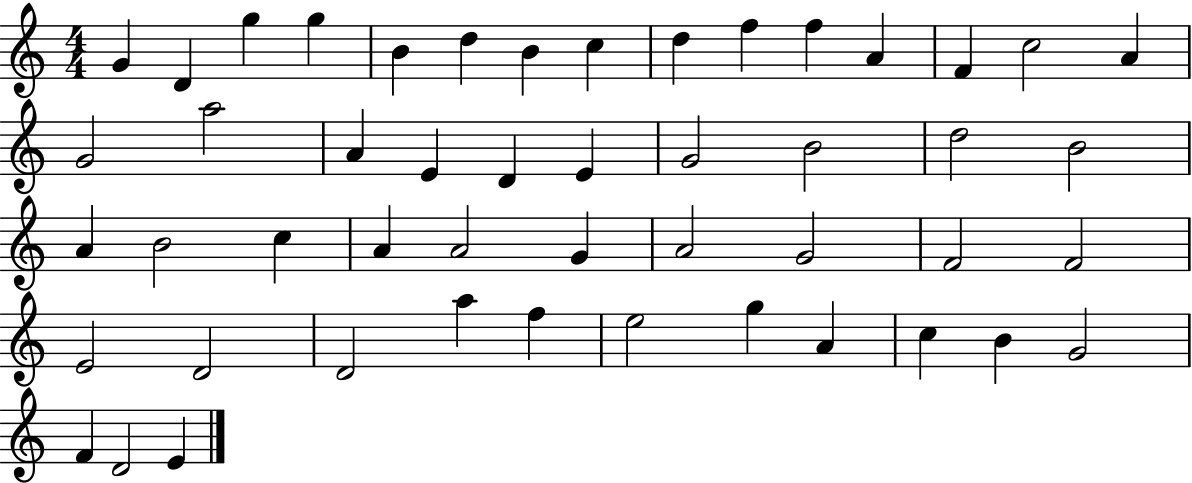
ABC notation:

X:1
T:
M:4/4
L:1/8
K:C
G2 D2 g2 g2 | B2 d2 B2 c2 | d2 f2 f2 A2 | F2 c4 A2 |
G4 a4 | A2 E2 D2 E2 | G4 B4 | d4 B4 |
A2 B4 c2 | A2 A4 G2 | A4 G4 | F4 F4 |
E4 D4 | D4 a2 f2 | e4 g2 A2 | c2 B2 G4 |
F2 D4 E2 |]